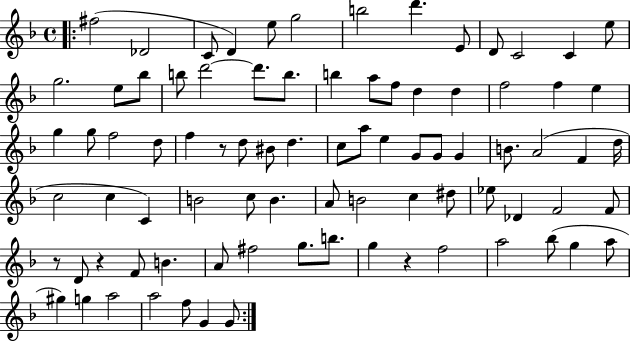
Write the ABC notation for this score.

X:1
T:
M:C
L:1/8
K:F
|: (^f4 _D4 | C D2) e g4 | =b4 d'3 E | D C4 C2 e |
g6 e b | =b d'4- d'3/2 =b3/2 | =b2 a f d2 d2 | f4 f2 e2 |
g2 g f4 d | f2 z d ^B d3 | c a e2 G G G2 | =B3/2 (A4 F2 d/2 |
c4 c2 C2) | =B4 c =B3 | A =B4 c2 ^d | _e _D2 F4 F |
z D z2 F =B3 | A ^f4 g3/2 =b3/2 | g2 z2 f4 | a4 (b g2 a |
^g2) =g2 a4 | a4 f G2 G :|